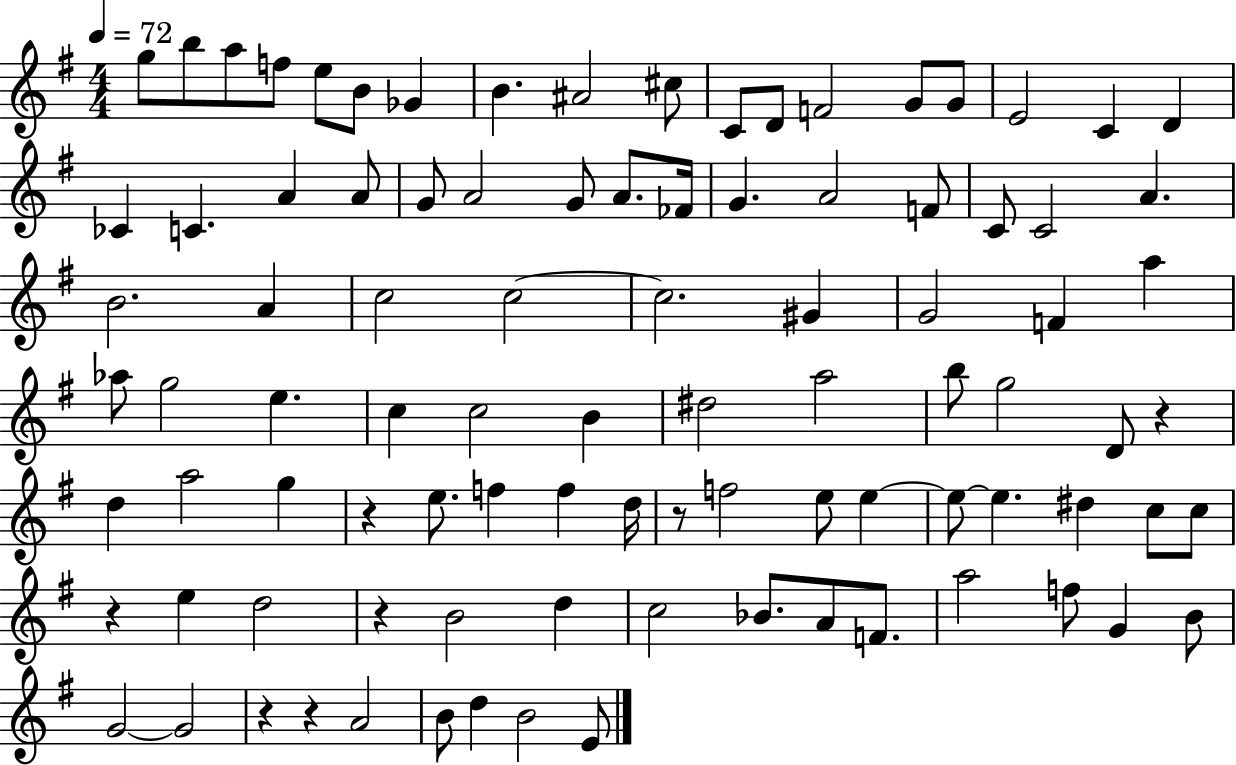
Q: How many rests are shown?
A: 7